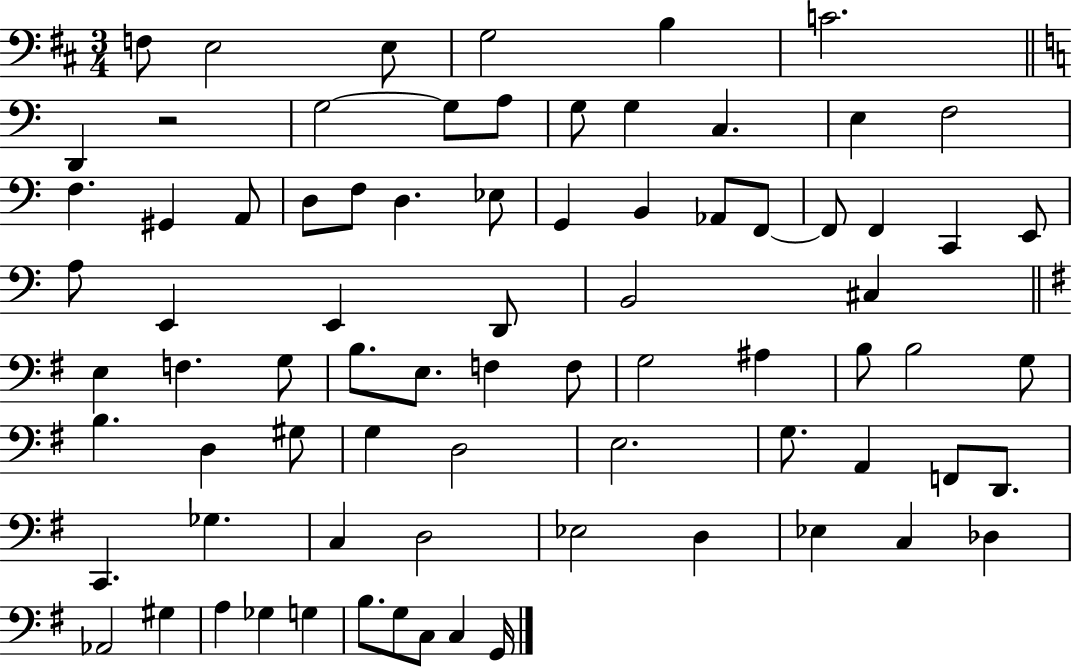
{
  \clef bass
  \numericTimeSignature
  \time 3/4
  \key d \major
  f8 e2 e8 | g2 b4 | c'2. | \bar "||" \break \key c \major d,4 r2 | g2~ g8 a8 | g8 g4 c4. | e4 f2 | \break f4. gis,4 a,8 | d8 f8 d4. ees8 | g,4 b,4 aes,8 f,8~ | f,8 f,4 c,4 e,8 | \break a8 e,4 e,4 d,8 | b,2 cis4 | \bar "||" \break \key g \major e4 f4. g8 | b8. e8. f4 f8 | g2 ais4 | b8 b2 g8 | \break b4. d4 gis8 | g4 d2 | e2. | g8. a,4 f,8 d,8. | \break c,4. ges4. | c4 d2 | ees2 d4 | ees4 c4 des4 | \break aes,2 gis4 | a4 ges4 g4 | b8. g8 c8 c4 g,16 | \bar "|."
}